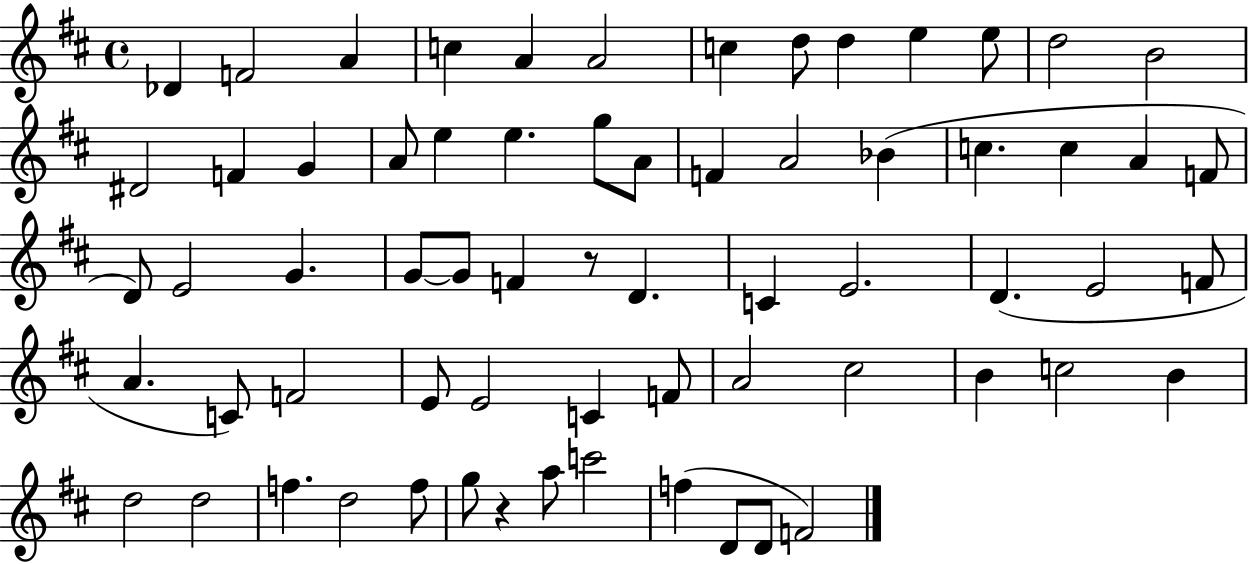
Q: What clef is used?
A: treble